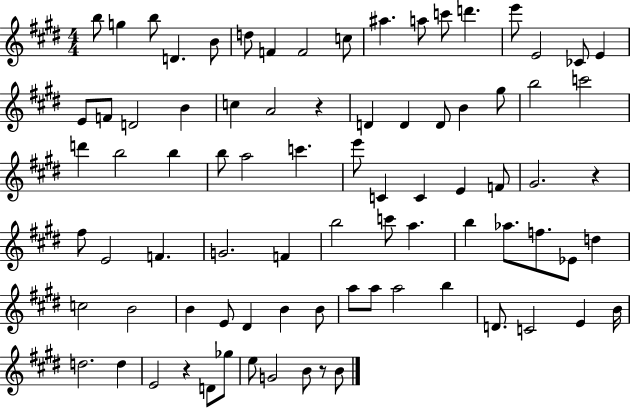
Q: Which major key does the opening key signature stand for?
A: E major